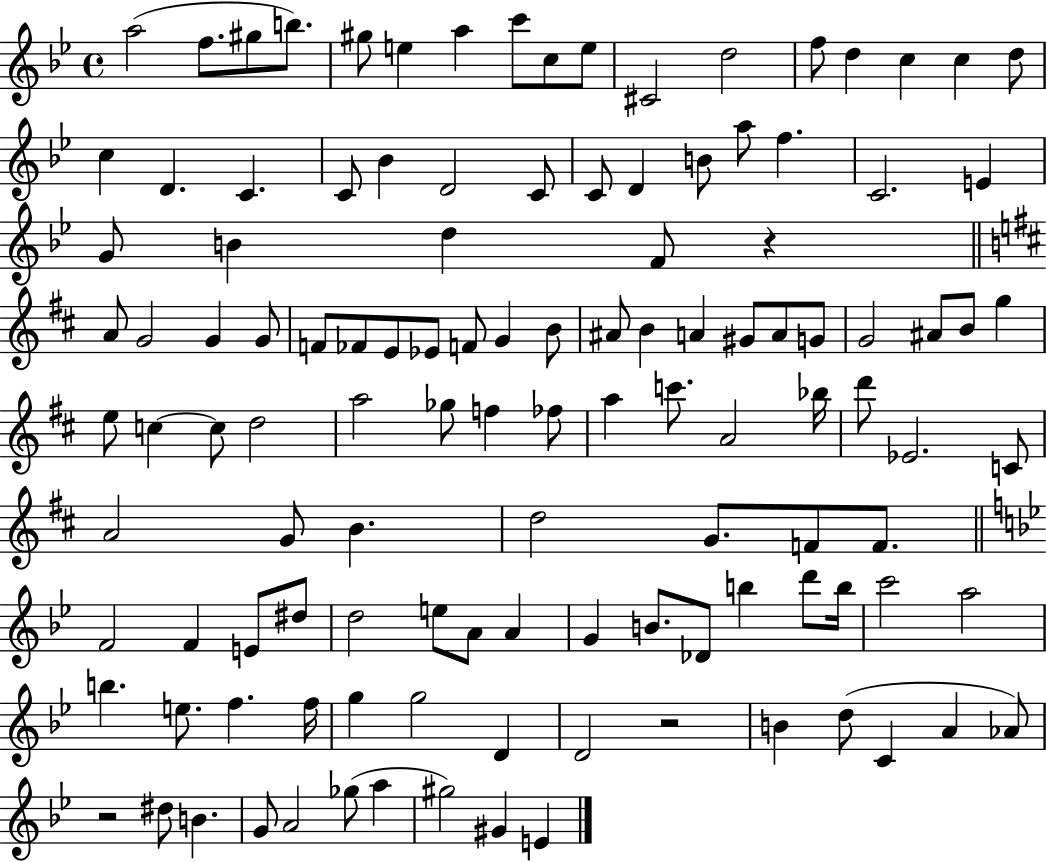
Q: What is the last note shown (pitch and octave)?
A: E4